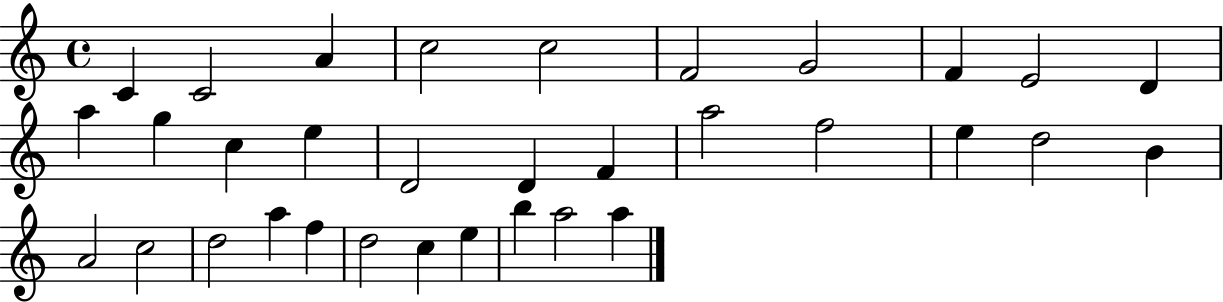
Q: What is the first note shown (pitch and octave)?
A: C4